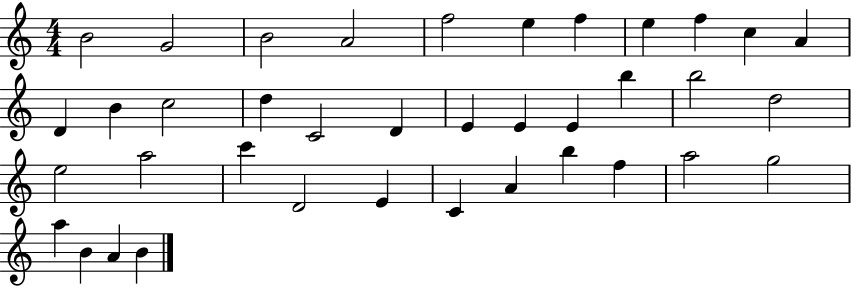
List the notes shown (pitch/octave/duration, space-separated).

B4/h G4/h B4/h A4/h F5/h E5/q F5/q E5/q F5/q C5/q A4/q D4/q B4/q C5/h D5/q C4/h D4/q E4/q E4/q E4/q B5/q B5/h D5/h E5/h A5/h C6/q D4/h E4/q C4/q A4/q B5/q F5/q A5/h G5/h A5/q B4/q A4/q B4/q